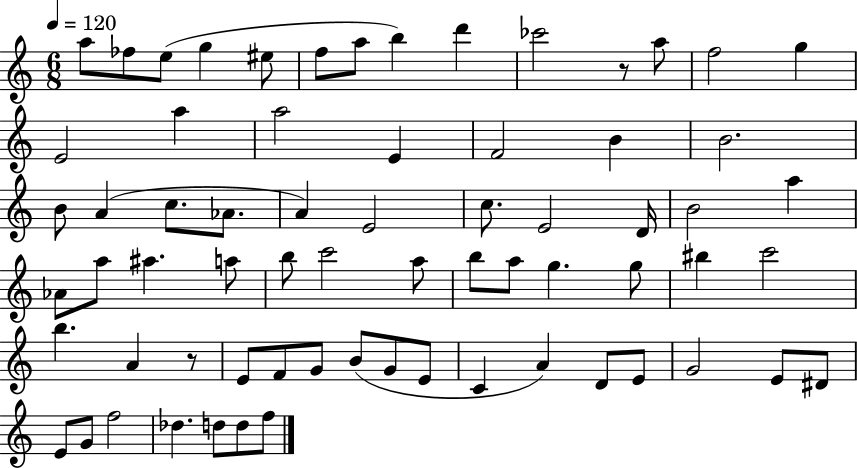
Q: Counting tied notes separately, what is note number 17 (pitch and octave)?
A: E4